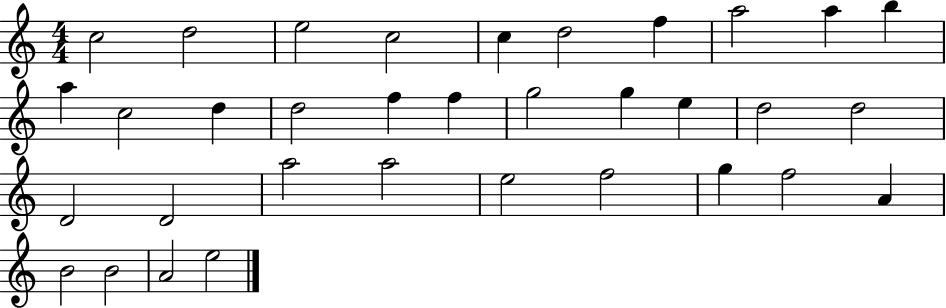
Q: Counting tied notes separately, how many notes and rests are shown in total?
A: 34